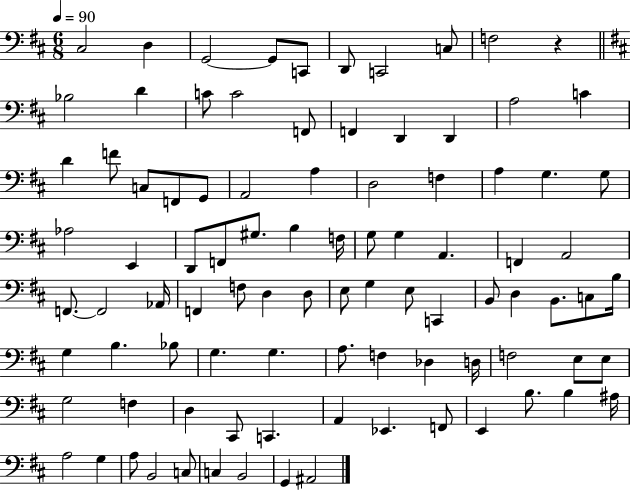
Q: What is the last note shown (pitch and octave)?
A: A#2